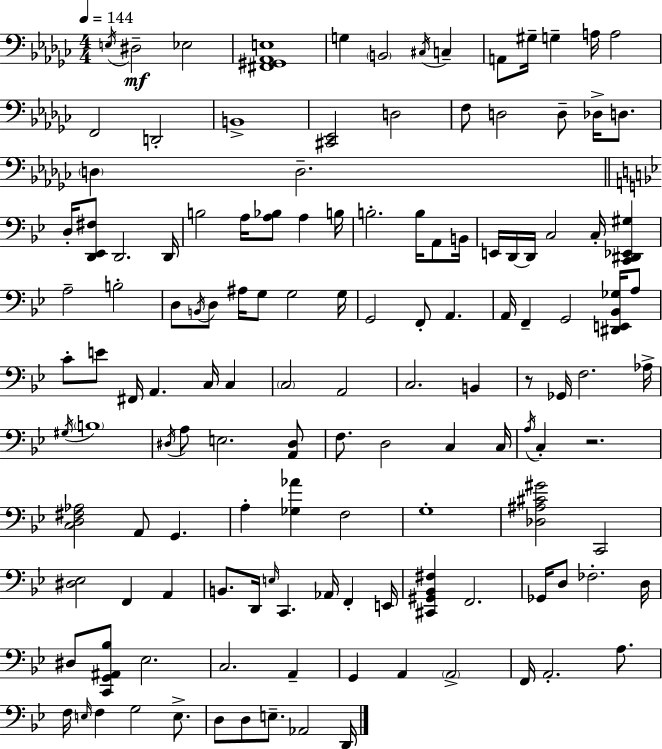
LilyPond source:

{
  \clef bass
  \numericTimeSignature
  \time 4/4
  \key ees \minor
  \tempo 4 = 144
  \acciaccatura { e16 }\mf dis2-- ees2 | <fis, gis, aes, e>1 | g4 \parenthesize b,2 \acciaccatura { cis16 } c4-- | a,8 gis16-- g4-- a16 a2 | \break f,2 d,2-. | b,1-> | <cis, ees,>2 d2 | f8 d2 d8-- des16-> d8. | \break \parenthesize d4 d2.-- | \bar "||" \break \key bes \major d16-. <d, ees, fis>8 d,2. d,16 | b2 a16 <a bes>8 a4 b16 | b2.-. b16 a,8 b,16 | e,16 d,16~ d,16 c2 c16-. <c, dis, ees, gis>4 | \break a2-- b2-. | d8 \acciaccatura { b,16 } d8 ais16 g8 g2 g16 | g,2 f,8-. a,4. | a,16 f,4-- g,2 <dis, e, bes, ges>16 a8 | \break c'8-. e'8 fis,16 a,4. c16 c4 | \parenthesize c2 a,2 | c2. b,4 | r8 ges,16 f2. aes16-> | \break \acciaccatura { gis16 } \parenthesize b1 | \acciaccatura { dis16 } a8 e2. <a, dis>8 | f8. d2 c4 c16 | \acciaccatura { a16 } c4-. r2. | \break <c d fis aes>2 a,8 g,4. | a4-. <ges aes'>4 f2 | g1-. | <des ais cis' gis'>2 c,2 | \break <dis ees>2 f,4 a,4 | b,8. d,16 \grace { e16 } c,4. aes,16 f,4-. e,16 | <cis, gis, bes, fis>4 f,2. | ges,16 d8 fes2.-. d16 | \break dis8 <c, g, ais, bes>8 ees2. | c2. a,4-- | g,4 a,4 \parenthesize a,2-> | f,16 a,2.-. a8. | \break f16 \grace { e16 } f4 g2 e8.-> | d8 d8 e8.-- aes,2 d,16 | \bar "|."
}